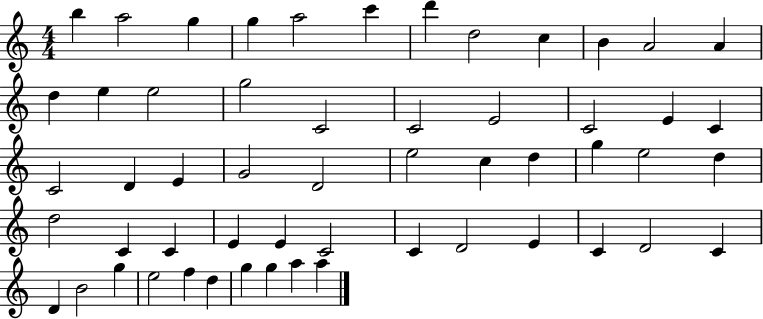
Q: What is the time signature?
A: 4/4